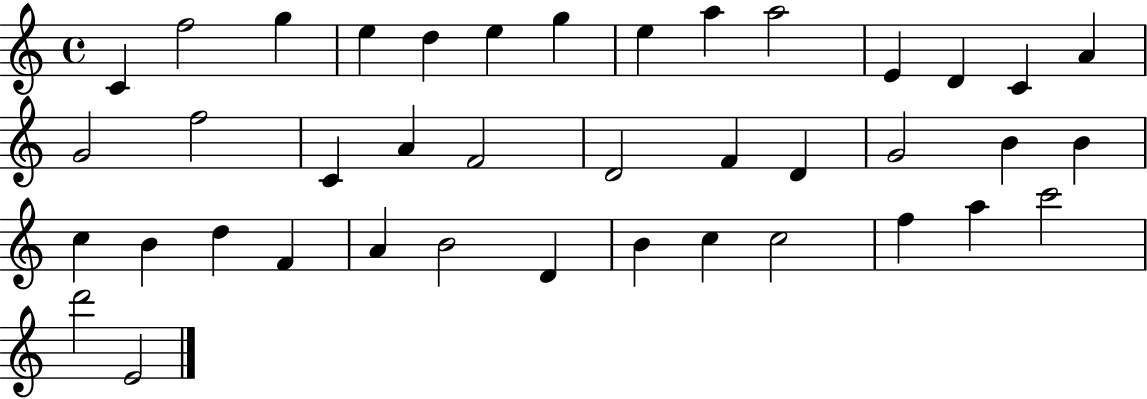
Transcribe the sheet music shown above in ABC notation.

X:1
T:
M:C
L:1/8
K:C
C2 f4 g2 | e2 d2 e2 g2 | e2 a2 a4 | E2 D2 C2 A2 |
G4 f4 | C2 A2 F4 | D4 F2 D2 | G4 B2 B2 |
c2 B2 d2 F2 | A2 B4 D2 | B2 c2 c4 | f2 a2 c'4 |
d'4 E4 |]